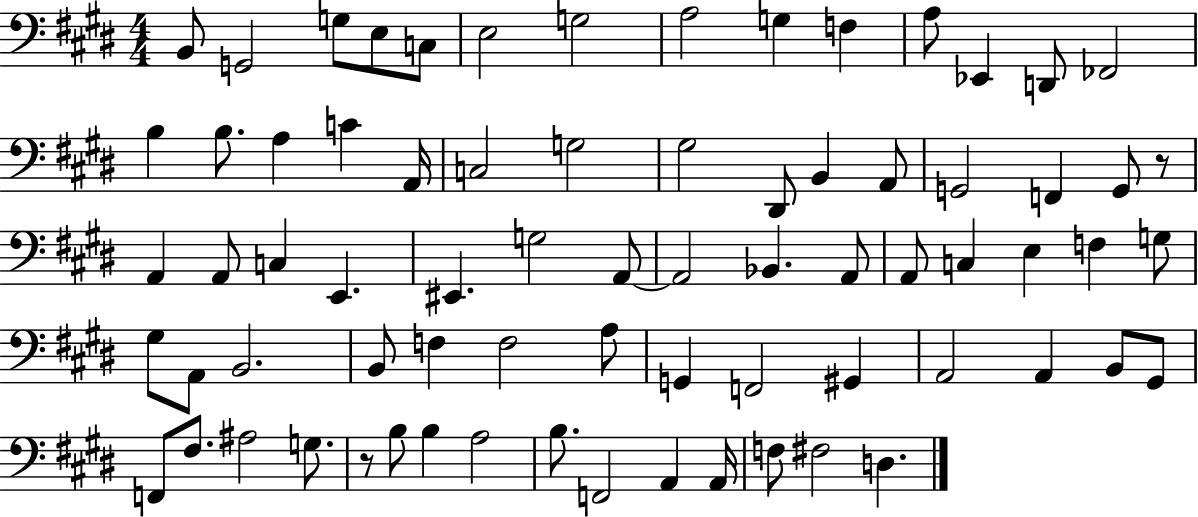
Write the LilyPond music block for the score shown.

{
  \clef bass
  \numericTimeSignature
  \time 4/4
  \key e \major
  b,8 g,2 g8 e8 c8 | e2 g2 | a2 g4 f4 | a8 ees,4 d,8 fes,2 | \break b4 b8. a4 c'4 a,16 | c2 g2 | gis2 dis,8 b,4 a,8 | g,2 f,4 g,8 r8 | \break a,4 a,8 c4 e,4. | eis,4. g2 a,8~ | a,2 bes,4. a,8 | a,8 c4 e4 f4 g8 | \break gis8 a,8 b,2. | b,8 f4 f2 a8 | g,4 f,2 gis,4 | a,2 a,4 b,8 gis,8 | \break f,8 fis8. ais2 g8. | r8 b8 b4 a2 | b8. f,2 a,4 a,16 | f8 fis2 d4. | \break \bar "|."
}